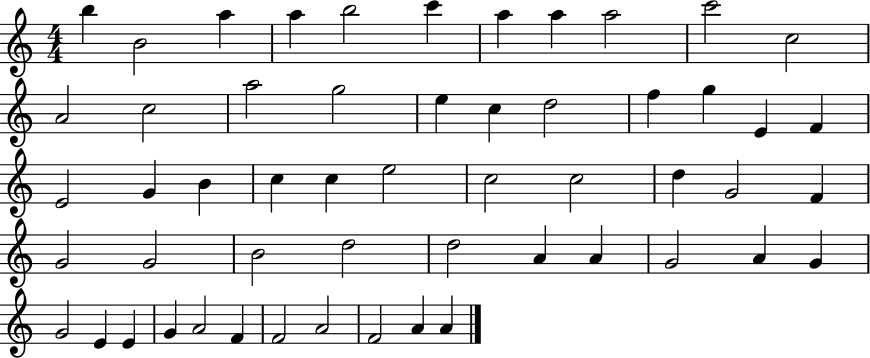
X:1
T:
M:4/4
L:1/8
K:C
b2 B4 a2 | a2 b4 c'2 | a2 a2 a4 | c'4 c4 |
A4 c4 | a4 g4 | e2 c2 d4 | f2 g2 E2 F2 |
E4 G2 B2 | c2 c2 e4 | c4 c4 | d2 G4 F2 |
G4 G4 | B4 d4 | d4 A2 A2 | G4 A2 G2 |
G4 E2 E2 | G2 A4 F2 | F4 A4 | F4 A2 A2 |]